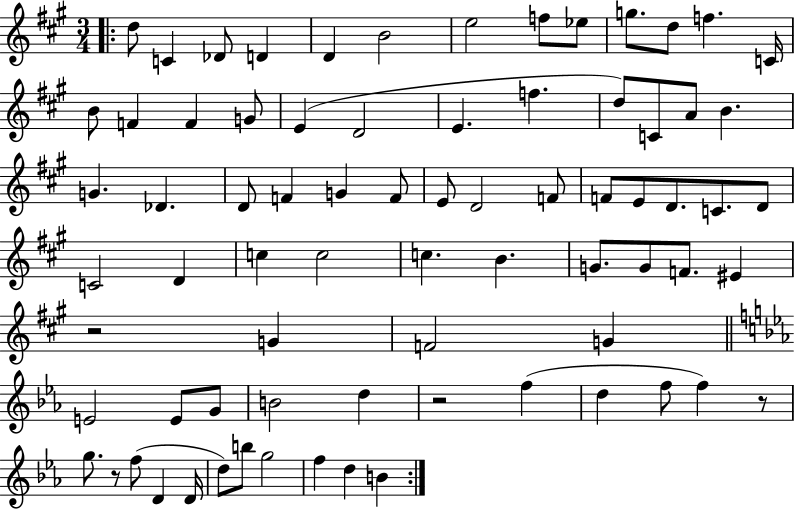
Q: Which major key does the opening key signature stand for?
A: A major